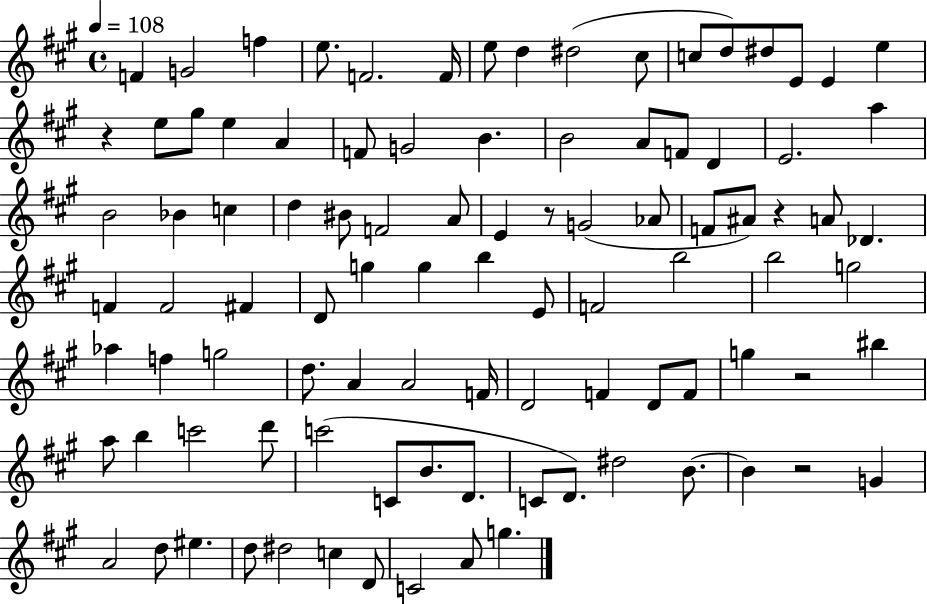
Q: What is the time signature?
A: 4/4